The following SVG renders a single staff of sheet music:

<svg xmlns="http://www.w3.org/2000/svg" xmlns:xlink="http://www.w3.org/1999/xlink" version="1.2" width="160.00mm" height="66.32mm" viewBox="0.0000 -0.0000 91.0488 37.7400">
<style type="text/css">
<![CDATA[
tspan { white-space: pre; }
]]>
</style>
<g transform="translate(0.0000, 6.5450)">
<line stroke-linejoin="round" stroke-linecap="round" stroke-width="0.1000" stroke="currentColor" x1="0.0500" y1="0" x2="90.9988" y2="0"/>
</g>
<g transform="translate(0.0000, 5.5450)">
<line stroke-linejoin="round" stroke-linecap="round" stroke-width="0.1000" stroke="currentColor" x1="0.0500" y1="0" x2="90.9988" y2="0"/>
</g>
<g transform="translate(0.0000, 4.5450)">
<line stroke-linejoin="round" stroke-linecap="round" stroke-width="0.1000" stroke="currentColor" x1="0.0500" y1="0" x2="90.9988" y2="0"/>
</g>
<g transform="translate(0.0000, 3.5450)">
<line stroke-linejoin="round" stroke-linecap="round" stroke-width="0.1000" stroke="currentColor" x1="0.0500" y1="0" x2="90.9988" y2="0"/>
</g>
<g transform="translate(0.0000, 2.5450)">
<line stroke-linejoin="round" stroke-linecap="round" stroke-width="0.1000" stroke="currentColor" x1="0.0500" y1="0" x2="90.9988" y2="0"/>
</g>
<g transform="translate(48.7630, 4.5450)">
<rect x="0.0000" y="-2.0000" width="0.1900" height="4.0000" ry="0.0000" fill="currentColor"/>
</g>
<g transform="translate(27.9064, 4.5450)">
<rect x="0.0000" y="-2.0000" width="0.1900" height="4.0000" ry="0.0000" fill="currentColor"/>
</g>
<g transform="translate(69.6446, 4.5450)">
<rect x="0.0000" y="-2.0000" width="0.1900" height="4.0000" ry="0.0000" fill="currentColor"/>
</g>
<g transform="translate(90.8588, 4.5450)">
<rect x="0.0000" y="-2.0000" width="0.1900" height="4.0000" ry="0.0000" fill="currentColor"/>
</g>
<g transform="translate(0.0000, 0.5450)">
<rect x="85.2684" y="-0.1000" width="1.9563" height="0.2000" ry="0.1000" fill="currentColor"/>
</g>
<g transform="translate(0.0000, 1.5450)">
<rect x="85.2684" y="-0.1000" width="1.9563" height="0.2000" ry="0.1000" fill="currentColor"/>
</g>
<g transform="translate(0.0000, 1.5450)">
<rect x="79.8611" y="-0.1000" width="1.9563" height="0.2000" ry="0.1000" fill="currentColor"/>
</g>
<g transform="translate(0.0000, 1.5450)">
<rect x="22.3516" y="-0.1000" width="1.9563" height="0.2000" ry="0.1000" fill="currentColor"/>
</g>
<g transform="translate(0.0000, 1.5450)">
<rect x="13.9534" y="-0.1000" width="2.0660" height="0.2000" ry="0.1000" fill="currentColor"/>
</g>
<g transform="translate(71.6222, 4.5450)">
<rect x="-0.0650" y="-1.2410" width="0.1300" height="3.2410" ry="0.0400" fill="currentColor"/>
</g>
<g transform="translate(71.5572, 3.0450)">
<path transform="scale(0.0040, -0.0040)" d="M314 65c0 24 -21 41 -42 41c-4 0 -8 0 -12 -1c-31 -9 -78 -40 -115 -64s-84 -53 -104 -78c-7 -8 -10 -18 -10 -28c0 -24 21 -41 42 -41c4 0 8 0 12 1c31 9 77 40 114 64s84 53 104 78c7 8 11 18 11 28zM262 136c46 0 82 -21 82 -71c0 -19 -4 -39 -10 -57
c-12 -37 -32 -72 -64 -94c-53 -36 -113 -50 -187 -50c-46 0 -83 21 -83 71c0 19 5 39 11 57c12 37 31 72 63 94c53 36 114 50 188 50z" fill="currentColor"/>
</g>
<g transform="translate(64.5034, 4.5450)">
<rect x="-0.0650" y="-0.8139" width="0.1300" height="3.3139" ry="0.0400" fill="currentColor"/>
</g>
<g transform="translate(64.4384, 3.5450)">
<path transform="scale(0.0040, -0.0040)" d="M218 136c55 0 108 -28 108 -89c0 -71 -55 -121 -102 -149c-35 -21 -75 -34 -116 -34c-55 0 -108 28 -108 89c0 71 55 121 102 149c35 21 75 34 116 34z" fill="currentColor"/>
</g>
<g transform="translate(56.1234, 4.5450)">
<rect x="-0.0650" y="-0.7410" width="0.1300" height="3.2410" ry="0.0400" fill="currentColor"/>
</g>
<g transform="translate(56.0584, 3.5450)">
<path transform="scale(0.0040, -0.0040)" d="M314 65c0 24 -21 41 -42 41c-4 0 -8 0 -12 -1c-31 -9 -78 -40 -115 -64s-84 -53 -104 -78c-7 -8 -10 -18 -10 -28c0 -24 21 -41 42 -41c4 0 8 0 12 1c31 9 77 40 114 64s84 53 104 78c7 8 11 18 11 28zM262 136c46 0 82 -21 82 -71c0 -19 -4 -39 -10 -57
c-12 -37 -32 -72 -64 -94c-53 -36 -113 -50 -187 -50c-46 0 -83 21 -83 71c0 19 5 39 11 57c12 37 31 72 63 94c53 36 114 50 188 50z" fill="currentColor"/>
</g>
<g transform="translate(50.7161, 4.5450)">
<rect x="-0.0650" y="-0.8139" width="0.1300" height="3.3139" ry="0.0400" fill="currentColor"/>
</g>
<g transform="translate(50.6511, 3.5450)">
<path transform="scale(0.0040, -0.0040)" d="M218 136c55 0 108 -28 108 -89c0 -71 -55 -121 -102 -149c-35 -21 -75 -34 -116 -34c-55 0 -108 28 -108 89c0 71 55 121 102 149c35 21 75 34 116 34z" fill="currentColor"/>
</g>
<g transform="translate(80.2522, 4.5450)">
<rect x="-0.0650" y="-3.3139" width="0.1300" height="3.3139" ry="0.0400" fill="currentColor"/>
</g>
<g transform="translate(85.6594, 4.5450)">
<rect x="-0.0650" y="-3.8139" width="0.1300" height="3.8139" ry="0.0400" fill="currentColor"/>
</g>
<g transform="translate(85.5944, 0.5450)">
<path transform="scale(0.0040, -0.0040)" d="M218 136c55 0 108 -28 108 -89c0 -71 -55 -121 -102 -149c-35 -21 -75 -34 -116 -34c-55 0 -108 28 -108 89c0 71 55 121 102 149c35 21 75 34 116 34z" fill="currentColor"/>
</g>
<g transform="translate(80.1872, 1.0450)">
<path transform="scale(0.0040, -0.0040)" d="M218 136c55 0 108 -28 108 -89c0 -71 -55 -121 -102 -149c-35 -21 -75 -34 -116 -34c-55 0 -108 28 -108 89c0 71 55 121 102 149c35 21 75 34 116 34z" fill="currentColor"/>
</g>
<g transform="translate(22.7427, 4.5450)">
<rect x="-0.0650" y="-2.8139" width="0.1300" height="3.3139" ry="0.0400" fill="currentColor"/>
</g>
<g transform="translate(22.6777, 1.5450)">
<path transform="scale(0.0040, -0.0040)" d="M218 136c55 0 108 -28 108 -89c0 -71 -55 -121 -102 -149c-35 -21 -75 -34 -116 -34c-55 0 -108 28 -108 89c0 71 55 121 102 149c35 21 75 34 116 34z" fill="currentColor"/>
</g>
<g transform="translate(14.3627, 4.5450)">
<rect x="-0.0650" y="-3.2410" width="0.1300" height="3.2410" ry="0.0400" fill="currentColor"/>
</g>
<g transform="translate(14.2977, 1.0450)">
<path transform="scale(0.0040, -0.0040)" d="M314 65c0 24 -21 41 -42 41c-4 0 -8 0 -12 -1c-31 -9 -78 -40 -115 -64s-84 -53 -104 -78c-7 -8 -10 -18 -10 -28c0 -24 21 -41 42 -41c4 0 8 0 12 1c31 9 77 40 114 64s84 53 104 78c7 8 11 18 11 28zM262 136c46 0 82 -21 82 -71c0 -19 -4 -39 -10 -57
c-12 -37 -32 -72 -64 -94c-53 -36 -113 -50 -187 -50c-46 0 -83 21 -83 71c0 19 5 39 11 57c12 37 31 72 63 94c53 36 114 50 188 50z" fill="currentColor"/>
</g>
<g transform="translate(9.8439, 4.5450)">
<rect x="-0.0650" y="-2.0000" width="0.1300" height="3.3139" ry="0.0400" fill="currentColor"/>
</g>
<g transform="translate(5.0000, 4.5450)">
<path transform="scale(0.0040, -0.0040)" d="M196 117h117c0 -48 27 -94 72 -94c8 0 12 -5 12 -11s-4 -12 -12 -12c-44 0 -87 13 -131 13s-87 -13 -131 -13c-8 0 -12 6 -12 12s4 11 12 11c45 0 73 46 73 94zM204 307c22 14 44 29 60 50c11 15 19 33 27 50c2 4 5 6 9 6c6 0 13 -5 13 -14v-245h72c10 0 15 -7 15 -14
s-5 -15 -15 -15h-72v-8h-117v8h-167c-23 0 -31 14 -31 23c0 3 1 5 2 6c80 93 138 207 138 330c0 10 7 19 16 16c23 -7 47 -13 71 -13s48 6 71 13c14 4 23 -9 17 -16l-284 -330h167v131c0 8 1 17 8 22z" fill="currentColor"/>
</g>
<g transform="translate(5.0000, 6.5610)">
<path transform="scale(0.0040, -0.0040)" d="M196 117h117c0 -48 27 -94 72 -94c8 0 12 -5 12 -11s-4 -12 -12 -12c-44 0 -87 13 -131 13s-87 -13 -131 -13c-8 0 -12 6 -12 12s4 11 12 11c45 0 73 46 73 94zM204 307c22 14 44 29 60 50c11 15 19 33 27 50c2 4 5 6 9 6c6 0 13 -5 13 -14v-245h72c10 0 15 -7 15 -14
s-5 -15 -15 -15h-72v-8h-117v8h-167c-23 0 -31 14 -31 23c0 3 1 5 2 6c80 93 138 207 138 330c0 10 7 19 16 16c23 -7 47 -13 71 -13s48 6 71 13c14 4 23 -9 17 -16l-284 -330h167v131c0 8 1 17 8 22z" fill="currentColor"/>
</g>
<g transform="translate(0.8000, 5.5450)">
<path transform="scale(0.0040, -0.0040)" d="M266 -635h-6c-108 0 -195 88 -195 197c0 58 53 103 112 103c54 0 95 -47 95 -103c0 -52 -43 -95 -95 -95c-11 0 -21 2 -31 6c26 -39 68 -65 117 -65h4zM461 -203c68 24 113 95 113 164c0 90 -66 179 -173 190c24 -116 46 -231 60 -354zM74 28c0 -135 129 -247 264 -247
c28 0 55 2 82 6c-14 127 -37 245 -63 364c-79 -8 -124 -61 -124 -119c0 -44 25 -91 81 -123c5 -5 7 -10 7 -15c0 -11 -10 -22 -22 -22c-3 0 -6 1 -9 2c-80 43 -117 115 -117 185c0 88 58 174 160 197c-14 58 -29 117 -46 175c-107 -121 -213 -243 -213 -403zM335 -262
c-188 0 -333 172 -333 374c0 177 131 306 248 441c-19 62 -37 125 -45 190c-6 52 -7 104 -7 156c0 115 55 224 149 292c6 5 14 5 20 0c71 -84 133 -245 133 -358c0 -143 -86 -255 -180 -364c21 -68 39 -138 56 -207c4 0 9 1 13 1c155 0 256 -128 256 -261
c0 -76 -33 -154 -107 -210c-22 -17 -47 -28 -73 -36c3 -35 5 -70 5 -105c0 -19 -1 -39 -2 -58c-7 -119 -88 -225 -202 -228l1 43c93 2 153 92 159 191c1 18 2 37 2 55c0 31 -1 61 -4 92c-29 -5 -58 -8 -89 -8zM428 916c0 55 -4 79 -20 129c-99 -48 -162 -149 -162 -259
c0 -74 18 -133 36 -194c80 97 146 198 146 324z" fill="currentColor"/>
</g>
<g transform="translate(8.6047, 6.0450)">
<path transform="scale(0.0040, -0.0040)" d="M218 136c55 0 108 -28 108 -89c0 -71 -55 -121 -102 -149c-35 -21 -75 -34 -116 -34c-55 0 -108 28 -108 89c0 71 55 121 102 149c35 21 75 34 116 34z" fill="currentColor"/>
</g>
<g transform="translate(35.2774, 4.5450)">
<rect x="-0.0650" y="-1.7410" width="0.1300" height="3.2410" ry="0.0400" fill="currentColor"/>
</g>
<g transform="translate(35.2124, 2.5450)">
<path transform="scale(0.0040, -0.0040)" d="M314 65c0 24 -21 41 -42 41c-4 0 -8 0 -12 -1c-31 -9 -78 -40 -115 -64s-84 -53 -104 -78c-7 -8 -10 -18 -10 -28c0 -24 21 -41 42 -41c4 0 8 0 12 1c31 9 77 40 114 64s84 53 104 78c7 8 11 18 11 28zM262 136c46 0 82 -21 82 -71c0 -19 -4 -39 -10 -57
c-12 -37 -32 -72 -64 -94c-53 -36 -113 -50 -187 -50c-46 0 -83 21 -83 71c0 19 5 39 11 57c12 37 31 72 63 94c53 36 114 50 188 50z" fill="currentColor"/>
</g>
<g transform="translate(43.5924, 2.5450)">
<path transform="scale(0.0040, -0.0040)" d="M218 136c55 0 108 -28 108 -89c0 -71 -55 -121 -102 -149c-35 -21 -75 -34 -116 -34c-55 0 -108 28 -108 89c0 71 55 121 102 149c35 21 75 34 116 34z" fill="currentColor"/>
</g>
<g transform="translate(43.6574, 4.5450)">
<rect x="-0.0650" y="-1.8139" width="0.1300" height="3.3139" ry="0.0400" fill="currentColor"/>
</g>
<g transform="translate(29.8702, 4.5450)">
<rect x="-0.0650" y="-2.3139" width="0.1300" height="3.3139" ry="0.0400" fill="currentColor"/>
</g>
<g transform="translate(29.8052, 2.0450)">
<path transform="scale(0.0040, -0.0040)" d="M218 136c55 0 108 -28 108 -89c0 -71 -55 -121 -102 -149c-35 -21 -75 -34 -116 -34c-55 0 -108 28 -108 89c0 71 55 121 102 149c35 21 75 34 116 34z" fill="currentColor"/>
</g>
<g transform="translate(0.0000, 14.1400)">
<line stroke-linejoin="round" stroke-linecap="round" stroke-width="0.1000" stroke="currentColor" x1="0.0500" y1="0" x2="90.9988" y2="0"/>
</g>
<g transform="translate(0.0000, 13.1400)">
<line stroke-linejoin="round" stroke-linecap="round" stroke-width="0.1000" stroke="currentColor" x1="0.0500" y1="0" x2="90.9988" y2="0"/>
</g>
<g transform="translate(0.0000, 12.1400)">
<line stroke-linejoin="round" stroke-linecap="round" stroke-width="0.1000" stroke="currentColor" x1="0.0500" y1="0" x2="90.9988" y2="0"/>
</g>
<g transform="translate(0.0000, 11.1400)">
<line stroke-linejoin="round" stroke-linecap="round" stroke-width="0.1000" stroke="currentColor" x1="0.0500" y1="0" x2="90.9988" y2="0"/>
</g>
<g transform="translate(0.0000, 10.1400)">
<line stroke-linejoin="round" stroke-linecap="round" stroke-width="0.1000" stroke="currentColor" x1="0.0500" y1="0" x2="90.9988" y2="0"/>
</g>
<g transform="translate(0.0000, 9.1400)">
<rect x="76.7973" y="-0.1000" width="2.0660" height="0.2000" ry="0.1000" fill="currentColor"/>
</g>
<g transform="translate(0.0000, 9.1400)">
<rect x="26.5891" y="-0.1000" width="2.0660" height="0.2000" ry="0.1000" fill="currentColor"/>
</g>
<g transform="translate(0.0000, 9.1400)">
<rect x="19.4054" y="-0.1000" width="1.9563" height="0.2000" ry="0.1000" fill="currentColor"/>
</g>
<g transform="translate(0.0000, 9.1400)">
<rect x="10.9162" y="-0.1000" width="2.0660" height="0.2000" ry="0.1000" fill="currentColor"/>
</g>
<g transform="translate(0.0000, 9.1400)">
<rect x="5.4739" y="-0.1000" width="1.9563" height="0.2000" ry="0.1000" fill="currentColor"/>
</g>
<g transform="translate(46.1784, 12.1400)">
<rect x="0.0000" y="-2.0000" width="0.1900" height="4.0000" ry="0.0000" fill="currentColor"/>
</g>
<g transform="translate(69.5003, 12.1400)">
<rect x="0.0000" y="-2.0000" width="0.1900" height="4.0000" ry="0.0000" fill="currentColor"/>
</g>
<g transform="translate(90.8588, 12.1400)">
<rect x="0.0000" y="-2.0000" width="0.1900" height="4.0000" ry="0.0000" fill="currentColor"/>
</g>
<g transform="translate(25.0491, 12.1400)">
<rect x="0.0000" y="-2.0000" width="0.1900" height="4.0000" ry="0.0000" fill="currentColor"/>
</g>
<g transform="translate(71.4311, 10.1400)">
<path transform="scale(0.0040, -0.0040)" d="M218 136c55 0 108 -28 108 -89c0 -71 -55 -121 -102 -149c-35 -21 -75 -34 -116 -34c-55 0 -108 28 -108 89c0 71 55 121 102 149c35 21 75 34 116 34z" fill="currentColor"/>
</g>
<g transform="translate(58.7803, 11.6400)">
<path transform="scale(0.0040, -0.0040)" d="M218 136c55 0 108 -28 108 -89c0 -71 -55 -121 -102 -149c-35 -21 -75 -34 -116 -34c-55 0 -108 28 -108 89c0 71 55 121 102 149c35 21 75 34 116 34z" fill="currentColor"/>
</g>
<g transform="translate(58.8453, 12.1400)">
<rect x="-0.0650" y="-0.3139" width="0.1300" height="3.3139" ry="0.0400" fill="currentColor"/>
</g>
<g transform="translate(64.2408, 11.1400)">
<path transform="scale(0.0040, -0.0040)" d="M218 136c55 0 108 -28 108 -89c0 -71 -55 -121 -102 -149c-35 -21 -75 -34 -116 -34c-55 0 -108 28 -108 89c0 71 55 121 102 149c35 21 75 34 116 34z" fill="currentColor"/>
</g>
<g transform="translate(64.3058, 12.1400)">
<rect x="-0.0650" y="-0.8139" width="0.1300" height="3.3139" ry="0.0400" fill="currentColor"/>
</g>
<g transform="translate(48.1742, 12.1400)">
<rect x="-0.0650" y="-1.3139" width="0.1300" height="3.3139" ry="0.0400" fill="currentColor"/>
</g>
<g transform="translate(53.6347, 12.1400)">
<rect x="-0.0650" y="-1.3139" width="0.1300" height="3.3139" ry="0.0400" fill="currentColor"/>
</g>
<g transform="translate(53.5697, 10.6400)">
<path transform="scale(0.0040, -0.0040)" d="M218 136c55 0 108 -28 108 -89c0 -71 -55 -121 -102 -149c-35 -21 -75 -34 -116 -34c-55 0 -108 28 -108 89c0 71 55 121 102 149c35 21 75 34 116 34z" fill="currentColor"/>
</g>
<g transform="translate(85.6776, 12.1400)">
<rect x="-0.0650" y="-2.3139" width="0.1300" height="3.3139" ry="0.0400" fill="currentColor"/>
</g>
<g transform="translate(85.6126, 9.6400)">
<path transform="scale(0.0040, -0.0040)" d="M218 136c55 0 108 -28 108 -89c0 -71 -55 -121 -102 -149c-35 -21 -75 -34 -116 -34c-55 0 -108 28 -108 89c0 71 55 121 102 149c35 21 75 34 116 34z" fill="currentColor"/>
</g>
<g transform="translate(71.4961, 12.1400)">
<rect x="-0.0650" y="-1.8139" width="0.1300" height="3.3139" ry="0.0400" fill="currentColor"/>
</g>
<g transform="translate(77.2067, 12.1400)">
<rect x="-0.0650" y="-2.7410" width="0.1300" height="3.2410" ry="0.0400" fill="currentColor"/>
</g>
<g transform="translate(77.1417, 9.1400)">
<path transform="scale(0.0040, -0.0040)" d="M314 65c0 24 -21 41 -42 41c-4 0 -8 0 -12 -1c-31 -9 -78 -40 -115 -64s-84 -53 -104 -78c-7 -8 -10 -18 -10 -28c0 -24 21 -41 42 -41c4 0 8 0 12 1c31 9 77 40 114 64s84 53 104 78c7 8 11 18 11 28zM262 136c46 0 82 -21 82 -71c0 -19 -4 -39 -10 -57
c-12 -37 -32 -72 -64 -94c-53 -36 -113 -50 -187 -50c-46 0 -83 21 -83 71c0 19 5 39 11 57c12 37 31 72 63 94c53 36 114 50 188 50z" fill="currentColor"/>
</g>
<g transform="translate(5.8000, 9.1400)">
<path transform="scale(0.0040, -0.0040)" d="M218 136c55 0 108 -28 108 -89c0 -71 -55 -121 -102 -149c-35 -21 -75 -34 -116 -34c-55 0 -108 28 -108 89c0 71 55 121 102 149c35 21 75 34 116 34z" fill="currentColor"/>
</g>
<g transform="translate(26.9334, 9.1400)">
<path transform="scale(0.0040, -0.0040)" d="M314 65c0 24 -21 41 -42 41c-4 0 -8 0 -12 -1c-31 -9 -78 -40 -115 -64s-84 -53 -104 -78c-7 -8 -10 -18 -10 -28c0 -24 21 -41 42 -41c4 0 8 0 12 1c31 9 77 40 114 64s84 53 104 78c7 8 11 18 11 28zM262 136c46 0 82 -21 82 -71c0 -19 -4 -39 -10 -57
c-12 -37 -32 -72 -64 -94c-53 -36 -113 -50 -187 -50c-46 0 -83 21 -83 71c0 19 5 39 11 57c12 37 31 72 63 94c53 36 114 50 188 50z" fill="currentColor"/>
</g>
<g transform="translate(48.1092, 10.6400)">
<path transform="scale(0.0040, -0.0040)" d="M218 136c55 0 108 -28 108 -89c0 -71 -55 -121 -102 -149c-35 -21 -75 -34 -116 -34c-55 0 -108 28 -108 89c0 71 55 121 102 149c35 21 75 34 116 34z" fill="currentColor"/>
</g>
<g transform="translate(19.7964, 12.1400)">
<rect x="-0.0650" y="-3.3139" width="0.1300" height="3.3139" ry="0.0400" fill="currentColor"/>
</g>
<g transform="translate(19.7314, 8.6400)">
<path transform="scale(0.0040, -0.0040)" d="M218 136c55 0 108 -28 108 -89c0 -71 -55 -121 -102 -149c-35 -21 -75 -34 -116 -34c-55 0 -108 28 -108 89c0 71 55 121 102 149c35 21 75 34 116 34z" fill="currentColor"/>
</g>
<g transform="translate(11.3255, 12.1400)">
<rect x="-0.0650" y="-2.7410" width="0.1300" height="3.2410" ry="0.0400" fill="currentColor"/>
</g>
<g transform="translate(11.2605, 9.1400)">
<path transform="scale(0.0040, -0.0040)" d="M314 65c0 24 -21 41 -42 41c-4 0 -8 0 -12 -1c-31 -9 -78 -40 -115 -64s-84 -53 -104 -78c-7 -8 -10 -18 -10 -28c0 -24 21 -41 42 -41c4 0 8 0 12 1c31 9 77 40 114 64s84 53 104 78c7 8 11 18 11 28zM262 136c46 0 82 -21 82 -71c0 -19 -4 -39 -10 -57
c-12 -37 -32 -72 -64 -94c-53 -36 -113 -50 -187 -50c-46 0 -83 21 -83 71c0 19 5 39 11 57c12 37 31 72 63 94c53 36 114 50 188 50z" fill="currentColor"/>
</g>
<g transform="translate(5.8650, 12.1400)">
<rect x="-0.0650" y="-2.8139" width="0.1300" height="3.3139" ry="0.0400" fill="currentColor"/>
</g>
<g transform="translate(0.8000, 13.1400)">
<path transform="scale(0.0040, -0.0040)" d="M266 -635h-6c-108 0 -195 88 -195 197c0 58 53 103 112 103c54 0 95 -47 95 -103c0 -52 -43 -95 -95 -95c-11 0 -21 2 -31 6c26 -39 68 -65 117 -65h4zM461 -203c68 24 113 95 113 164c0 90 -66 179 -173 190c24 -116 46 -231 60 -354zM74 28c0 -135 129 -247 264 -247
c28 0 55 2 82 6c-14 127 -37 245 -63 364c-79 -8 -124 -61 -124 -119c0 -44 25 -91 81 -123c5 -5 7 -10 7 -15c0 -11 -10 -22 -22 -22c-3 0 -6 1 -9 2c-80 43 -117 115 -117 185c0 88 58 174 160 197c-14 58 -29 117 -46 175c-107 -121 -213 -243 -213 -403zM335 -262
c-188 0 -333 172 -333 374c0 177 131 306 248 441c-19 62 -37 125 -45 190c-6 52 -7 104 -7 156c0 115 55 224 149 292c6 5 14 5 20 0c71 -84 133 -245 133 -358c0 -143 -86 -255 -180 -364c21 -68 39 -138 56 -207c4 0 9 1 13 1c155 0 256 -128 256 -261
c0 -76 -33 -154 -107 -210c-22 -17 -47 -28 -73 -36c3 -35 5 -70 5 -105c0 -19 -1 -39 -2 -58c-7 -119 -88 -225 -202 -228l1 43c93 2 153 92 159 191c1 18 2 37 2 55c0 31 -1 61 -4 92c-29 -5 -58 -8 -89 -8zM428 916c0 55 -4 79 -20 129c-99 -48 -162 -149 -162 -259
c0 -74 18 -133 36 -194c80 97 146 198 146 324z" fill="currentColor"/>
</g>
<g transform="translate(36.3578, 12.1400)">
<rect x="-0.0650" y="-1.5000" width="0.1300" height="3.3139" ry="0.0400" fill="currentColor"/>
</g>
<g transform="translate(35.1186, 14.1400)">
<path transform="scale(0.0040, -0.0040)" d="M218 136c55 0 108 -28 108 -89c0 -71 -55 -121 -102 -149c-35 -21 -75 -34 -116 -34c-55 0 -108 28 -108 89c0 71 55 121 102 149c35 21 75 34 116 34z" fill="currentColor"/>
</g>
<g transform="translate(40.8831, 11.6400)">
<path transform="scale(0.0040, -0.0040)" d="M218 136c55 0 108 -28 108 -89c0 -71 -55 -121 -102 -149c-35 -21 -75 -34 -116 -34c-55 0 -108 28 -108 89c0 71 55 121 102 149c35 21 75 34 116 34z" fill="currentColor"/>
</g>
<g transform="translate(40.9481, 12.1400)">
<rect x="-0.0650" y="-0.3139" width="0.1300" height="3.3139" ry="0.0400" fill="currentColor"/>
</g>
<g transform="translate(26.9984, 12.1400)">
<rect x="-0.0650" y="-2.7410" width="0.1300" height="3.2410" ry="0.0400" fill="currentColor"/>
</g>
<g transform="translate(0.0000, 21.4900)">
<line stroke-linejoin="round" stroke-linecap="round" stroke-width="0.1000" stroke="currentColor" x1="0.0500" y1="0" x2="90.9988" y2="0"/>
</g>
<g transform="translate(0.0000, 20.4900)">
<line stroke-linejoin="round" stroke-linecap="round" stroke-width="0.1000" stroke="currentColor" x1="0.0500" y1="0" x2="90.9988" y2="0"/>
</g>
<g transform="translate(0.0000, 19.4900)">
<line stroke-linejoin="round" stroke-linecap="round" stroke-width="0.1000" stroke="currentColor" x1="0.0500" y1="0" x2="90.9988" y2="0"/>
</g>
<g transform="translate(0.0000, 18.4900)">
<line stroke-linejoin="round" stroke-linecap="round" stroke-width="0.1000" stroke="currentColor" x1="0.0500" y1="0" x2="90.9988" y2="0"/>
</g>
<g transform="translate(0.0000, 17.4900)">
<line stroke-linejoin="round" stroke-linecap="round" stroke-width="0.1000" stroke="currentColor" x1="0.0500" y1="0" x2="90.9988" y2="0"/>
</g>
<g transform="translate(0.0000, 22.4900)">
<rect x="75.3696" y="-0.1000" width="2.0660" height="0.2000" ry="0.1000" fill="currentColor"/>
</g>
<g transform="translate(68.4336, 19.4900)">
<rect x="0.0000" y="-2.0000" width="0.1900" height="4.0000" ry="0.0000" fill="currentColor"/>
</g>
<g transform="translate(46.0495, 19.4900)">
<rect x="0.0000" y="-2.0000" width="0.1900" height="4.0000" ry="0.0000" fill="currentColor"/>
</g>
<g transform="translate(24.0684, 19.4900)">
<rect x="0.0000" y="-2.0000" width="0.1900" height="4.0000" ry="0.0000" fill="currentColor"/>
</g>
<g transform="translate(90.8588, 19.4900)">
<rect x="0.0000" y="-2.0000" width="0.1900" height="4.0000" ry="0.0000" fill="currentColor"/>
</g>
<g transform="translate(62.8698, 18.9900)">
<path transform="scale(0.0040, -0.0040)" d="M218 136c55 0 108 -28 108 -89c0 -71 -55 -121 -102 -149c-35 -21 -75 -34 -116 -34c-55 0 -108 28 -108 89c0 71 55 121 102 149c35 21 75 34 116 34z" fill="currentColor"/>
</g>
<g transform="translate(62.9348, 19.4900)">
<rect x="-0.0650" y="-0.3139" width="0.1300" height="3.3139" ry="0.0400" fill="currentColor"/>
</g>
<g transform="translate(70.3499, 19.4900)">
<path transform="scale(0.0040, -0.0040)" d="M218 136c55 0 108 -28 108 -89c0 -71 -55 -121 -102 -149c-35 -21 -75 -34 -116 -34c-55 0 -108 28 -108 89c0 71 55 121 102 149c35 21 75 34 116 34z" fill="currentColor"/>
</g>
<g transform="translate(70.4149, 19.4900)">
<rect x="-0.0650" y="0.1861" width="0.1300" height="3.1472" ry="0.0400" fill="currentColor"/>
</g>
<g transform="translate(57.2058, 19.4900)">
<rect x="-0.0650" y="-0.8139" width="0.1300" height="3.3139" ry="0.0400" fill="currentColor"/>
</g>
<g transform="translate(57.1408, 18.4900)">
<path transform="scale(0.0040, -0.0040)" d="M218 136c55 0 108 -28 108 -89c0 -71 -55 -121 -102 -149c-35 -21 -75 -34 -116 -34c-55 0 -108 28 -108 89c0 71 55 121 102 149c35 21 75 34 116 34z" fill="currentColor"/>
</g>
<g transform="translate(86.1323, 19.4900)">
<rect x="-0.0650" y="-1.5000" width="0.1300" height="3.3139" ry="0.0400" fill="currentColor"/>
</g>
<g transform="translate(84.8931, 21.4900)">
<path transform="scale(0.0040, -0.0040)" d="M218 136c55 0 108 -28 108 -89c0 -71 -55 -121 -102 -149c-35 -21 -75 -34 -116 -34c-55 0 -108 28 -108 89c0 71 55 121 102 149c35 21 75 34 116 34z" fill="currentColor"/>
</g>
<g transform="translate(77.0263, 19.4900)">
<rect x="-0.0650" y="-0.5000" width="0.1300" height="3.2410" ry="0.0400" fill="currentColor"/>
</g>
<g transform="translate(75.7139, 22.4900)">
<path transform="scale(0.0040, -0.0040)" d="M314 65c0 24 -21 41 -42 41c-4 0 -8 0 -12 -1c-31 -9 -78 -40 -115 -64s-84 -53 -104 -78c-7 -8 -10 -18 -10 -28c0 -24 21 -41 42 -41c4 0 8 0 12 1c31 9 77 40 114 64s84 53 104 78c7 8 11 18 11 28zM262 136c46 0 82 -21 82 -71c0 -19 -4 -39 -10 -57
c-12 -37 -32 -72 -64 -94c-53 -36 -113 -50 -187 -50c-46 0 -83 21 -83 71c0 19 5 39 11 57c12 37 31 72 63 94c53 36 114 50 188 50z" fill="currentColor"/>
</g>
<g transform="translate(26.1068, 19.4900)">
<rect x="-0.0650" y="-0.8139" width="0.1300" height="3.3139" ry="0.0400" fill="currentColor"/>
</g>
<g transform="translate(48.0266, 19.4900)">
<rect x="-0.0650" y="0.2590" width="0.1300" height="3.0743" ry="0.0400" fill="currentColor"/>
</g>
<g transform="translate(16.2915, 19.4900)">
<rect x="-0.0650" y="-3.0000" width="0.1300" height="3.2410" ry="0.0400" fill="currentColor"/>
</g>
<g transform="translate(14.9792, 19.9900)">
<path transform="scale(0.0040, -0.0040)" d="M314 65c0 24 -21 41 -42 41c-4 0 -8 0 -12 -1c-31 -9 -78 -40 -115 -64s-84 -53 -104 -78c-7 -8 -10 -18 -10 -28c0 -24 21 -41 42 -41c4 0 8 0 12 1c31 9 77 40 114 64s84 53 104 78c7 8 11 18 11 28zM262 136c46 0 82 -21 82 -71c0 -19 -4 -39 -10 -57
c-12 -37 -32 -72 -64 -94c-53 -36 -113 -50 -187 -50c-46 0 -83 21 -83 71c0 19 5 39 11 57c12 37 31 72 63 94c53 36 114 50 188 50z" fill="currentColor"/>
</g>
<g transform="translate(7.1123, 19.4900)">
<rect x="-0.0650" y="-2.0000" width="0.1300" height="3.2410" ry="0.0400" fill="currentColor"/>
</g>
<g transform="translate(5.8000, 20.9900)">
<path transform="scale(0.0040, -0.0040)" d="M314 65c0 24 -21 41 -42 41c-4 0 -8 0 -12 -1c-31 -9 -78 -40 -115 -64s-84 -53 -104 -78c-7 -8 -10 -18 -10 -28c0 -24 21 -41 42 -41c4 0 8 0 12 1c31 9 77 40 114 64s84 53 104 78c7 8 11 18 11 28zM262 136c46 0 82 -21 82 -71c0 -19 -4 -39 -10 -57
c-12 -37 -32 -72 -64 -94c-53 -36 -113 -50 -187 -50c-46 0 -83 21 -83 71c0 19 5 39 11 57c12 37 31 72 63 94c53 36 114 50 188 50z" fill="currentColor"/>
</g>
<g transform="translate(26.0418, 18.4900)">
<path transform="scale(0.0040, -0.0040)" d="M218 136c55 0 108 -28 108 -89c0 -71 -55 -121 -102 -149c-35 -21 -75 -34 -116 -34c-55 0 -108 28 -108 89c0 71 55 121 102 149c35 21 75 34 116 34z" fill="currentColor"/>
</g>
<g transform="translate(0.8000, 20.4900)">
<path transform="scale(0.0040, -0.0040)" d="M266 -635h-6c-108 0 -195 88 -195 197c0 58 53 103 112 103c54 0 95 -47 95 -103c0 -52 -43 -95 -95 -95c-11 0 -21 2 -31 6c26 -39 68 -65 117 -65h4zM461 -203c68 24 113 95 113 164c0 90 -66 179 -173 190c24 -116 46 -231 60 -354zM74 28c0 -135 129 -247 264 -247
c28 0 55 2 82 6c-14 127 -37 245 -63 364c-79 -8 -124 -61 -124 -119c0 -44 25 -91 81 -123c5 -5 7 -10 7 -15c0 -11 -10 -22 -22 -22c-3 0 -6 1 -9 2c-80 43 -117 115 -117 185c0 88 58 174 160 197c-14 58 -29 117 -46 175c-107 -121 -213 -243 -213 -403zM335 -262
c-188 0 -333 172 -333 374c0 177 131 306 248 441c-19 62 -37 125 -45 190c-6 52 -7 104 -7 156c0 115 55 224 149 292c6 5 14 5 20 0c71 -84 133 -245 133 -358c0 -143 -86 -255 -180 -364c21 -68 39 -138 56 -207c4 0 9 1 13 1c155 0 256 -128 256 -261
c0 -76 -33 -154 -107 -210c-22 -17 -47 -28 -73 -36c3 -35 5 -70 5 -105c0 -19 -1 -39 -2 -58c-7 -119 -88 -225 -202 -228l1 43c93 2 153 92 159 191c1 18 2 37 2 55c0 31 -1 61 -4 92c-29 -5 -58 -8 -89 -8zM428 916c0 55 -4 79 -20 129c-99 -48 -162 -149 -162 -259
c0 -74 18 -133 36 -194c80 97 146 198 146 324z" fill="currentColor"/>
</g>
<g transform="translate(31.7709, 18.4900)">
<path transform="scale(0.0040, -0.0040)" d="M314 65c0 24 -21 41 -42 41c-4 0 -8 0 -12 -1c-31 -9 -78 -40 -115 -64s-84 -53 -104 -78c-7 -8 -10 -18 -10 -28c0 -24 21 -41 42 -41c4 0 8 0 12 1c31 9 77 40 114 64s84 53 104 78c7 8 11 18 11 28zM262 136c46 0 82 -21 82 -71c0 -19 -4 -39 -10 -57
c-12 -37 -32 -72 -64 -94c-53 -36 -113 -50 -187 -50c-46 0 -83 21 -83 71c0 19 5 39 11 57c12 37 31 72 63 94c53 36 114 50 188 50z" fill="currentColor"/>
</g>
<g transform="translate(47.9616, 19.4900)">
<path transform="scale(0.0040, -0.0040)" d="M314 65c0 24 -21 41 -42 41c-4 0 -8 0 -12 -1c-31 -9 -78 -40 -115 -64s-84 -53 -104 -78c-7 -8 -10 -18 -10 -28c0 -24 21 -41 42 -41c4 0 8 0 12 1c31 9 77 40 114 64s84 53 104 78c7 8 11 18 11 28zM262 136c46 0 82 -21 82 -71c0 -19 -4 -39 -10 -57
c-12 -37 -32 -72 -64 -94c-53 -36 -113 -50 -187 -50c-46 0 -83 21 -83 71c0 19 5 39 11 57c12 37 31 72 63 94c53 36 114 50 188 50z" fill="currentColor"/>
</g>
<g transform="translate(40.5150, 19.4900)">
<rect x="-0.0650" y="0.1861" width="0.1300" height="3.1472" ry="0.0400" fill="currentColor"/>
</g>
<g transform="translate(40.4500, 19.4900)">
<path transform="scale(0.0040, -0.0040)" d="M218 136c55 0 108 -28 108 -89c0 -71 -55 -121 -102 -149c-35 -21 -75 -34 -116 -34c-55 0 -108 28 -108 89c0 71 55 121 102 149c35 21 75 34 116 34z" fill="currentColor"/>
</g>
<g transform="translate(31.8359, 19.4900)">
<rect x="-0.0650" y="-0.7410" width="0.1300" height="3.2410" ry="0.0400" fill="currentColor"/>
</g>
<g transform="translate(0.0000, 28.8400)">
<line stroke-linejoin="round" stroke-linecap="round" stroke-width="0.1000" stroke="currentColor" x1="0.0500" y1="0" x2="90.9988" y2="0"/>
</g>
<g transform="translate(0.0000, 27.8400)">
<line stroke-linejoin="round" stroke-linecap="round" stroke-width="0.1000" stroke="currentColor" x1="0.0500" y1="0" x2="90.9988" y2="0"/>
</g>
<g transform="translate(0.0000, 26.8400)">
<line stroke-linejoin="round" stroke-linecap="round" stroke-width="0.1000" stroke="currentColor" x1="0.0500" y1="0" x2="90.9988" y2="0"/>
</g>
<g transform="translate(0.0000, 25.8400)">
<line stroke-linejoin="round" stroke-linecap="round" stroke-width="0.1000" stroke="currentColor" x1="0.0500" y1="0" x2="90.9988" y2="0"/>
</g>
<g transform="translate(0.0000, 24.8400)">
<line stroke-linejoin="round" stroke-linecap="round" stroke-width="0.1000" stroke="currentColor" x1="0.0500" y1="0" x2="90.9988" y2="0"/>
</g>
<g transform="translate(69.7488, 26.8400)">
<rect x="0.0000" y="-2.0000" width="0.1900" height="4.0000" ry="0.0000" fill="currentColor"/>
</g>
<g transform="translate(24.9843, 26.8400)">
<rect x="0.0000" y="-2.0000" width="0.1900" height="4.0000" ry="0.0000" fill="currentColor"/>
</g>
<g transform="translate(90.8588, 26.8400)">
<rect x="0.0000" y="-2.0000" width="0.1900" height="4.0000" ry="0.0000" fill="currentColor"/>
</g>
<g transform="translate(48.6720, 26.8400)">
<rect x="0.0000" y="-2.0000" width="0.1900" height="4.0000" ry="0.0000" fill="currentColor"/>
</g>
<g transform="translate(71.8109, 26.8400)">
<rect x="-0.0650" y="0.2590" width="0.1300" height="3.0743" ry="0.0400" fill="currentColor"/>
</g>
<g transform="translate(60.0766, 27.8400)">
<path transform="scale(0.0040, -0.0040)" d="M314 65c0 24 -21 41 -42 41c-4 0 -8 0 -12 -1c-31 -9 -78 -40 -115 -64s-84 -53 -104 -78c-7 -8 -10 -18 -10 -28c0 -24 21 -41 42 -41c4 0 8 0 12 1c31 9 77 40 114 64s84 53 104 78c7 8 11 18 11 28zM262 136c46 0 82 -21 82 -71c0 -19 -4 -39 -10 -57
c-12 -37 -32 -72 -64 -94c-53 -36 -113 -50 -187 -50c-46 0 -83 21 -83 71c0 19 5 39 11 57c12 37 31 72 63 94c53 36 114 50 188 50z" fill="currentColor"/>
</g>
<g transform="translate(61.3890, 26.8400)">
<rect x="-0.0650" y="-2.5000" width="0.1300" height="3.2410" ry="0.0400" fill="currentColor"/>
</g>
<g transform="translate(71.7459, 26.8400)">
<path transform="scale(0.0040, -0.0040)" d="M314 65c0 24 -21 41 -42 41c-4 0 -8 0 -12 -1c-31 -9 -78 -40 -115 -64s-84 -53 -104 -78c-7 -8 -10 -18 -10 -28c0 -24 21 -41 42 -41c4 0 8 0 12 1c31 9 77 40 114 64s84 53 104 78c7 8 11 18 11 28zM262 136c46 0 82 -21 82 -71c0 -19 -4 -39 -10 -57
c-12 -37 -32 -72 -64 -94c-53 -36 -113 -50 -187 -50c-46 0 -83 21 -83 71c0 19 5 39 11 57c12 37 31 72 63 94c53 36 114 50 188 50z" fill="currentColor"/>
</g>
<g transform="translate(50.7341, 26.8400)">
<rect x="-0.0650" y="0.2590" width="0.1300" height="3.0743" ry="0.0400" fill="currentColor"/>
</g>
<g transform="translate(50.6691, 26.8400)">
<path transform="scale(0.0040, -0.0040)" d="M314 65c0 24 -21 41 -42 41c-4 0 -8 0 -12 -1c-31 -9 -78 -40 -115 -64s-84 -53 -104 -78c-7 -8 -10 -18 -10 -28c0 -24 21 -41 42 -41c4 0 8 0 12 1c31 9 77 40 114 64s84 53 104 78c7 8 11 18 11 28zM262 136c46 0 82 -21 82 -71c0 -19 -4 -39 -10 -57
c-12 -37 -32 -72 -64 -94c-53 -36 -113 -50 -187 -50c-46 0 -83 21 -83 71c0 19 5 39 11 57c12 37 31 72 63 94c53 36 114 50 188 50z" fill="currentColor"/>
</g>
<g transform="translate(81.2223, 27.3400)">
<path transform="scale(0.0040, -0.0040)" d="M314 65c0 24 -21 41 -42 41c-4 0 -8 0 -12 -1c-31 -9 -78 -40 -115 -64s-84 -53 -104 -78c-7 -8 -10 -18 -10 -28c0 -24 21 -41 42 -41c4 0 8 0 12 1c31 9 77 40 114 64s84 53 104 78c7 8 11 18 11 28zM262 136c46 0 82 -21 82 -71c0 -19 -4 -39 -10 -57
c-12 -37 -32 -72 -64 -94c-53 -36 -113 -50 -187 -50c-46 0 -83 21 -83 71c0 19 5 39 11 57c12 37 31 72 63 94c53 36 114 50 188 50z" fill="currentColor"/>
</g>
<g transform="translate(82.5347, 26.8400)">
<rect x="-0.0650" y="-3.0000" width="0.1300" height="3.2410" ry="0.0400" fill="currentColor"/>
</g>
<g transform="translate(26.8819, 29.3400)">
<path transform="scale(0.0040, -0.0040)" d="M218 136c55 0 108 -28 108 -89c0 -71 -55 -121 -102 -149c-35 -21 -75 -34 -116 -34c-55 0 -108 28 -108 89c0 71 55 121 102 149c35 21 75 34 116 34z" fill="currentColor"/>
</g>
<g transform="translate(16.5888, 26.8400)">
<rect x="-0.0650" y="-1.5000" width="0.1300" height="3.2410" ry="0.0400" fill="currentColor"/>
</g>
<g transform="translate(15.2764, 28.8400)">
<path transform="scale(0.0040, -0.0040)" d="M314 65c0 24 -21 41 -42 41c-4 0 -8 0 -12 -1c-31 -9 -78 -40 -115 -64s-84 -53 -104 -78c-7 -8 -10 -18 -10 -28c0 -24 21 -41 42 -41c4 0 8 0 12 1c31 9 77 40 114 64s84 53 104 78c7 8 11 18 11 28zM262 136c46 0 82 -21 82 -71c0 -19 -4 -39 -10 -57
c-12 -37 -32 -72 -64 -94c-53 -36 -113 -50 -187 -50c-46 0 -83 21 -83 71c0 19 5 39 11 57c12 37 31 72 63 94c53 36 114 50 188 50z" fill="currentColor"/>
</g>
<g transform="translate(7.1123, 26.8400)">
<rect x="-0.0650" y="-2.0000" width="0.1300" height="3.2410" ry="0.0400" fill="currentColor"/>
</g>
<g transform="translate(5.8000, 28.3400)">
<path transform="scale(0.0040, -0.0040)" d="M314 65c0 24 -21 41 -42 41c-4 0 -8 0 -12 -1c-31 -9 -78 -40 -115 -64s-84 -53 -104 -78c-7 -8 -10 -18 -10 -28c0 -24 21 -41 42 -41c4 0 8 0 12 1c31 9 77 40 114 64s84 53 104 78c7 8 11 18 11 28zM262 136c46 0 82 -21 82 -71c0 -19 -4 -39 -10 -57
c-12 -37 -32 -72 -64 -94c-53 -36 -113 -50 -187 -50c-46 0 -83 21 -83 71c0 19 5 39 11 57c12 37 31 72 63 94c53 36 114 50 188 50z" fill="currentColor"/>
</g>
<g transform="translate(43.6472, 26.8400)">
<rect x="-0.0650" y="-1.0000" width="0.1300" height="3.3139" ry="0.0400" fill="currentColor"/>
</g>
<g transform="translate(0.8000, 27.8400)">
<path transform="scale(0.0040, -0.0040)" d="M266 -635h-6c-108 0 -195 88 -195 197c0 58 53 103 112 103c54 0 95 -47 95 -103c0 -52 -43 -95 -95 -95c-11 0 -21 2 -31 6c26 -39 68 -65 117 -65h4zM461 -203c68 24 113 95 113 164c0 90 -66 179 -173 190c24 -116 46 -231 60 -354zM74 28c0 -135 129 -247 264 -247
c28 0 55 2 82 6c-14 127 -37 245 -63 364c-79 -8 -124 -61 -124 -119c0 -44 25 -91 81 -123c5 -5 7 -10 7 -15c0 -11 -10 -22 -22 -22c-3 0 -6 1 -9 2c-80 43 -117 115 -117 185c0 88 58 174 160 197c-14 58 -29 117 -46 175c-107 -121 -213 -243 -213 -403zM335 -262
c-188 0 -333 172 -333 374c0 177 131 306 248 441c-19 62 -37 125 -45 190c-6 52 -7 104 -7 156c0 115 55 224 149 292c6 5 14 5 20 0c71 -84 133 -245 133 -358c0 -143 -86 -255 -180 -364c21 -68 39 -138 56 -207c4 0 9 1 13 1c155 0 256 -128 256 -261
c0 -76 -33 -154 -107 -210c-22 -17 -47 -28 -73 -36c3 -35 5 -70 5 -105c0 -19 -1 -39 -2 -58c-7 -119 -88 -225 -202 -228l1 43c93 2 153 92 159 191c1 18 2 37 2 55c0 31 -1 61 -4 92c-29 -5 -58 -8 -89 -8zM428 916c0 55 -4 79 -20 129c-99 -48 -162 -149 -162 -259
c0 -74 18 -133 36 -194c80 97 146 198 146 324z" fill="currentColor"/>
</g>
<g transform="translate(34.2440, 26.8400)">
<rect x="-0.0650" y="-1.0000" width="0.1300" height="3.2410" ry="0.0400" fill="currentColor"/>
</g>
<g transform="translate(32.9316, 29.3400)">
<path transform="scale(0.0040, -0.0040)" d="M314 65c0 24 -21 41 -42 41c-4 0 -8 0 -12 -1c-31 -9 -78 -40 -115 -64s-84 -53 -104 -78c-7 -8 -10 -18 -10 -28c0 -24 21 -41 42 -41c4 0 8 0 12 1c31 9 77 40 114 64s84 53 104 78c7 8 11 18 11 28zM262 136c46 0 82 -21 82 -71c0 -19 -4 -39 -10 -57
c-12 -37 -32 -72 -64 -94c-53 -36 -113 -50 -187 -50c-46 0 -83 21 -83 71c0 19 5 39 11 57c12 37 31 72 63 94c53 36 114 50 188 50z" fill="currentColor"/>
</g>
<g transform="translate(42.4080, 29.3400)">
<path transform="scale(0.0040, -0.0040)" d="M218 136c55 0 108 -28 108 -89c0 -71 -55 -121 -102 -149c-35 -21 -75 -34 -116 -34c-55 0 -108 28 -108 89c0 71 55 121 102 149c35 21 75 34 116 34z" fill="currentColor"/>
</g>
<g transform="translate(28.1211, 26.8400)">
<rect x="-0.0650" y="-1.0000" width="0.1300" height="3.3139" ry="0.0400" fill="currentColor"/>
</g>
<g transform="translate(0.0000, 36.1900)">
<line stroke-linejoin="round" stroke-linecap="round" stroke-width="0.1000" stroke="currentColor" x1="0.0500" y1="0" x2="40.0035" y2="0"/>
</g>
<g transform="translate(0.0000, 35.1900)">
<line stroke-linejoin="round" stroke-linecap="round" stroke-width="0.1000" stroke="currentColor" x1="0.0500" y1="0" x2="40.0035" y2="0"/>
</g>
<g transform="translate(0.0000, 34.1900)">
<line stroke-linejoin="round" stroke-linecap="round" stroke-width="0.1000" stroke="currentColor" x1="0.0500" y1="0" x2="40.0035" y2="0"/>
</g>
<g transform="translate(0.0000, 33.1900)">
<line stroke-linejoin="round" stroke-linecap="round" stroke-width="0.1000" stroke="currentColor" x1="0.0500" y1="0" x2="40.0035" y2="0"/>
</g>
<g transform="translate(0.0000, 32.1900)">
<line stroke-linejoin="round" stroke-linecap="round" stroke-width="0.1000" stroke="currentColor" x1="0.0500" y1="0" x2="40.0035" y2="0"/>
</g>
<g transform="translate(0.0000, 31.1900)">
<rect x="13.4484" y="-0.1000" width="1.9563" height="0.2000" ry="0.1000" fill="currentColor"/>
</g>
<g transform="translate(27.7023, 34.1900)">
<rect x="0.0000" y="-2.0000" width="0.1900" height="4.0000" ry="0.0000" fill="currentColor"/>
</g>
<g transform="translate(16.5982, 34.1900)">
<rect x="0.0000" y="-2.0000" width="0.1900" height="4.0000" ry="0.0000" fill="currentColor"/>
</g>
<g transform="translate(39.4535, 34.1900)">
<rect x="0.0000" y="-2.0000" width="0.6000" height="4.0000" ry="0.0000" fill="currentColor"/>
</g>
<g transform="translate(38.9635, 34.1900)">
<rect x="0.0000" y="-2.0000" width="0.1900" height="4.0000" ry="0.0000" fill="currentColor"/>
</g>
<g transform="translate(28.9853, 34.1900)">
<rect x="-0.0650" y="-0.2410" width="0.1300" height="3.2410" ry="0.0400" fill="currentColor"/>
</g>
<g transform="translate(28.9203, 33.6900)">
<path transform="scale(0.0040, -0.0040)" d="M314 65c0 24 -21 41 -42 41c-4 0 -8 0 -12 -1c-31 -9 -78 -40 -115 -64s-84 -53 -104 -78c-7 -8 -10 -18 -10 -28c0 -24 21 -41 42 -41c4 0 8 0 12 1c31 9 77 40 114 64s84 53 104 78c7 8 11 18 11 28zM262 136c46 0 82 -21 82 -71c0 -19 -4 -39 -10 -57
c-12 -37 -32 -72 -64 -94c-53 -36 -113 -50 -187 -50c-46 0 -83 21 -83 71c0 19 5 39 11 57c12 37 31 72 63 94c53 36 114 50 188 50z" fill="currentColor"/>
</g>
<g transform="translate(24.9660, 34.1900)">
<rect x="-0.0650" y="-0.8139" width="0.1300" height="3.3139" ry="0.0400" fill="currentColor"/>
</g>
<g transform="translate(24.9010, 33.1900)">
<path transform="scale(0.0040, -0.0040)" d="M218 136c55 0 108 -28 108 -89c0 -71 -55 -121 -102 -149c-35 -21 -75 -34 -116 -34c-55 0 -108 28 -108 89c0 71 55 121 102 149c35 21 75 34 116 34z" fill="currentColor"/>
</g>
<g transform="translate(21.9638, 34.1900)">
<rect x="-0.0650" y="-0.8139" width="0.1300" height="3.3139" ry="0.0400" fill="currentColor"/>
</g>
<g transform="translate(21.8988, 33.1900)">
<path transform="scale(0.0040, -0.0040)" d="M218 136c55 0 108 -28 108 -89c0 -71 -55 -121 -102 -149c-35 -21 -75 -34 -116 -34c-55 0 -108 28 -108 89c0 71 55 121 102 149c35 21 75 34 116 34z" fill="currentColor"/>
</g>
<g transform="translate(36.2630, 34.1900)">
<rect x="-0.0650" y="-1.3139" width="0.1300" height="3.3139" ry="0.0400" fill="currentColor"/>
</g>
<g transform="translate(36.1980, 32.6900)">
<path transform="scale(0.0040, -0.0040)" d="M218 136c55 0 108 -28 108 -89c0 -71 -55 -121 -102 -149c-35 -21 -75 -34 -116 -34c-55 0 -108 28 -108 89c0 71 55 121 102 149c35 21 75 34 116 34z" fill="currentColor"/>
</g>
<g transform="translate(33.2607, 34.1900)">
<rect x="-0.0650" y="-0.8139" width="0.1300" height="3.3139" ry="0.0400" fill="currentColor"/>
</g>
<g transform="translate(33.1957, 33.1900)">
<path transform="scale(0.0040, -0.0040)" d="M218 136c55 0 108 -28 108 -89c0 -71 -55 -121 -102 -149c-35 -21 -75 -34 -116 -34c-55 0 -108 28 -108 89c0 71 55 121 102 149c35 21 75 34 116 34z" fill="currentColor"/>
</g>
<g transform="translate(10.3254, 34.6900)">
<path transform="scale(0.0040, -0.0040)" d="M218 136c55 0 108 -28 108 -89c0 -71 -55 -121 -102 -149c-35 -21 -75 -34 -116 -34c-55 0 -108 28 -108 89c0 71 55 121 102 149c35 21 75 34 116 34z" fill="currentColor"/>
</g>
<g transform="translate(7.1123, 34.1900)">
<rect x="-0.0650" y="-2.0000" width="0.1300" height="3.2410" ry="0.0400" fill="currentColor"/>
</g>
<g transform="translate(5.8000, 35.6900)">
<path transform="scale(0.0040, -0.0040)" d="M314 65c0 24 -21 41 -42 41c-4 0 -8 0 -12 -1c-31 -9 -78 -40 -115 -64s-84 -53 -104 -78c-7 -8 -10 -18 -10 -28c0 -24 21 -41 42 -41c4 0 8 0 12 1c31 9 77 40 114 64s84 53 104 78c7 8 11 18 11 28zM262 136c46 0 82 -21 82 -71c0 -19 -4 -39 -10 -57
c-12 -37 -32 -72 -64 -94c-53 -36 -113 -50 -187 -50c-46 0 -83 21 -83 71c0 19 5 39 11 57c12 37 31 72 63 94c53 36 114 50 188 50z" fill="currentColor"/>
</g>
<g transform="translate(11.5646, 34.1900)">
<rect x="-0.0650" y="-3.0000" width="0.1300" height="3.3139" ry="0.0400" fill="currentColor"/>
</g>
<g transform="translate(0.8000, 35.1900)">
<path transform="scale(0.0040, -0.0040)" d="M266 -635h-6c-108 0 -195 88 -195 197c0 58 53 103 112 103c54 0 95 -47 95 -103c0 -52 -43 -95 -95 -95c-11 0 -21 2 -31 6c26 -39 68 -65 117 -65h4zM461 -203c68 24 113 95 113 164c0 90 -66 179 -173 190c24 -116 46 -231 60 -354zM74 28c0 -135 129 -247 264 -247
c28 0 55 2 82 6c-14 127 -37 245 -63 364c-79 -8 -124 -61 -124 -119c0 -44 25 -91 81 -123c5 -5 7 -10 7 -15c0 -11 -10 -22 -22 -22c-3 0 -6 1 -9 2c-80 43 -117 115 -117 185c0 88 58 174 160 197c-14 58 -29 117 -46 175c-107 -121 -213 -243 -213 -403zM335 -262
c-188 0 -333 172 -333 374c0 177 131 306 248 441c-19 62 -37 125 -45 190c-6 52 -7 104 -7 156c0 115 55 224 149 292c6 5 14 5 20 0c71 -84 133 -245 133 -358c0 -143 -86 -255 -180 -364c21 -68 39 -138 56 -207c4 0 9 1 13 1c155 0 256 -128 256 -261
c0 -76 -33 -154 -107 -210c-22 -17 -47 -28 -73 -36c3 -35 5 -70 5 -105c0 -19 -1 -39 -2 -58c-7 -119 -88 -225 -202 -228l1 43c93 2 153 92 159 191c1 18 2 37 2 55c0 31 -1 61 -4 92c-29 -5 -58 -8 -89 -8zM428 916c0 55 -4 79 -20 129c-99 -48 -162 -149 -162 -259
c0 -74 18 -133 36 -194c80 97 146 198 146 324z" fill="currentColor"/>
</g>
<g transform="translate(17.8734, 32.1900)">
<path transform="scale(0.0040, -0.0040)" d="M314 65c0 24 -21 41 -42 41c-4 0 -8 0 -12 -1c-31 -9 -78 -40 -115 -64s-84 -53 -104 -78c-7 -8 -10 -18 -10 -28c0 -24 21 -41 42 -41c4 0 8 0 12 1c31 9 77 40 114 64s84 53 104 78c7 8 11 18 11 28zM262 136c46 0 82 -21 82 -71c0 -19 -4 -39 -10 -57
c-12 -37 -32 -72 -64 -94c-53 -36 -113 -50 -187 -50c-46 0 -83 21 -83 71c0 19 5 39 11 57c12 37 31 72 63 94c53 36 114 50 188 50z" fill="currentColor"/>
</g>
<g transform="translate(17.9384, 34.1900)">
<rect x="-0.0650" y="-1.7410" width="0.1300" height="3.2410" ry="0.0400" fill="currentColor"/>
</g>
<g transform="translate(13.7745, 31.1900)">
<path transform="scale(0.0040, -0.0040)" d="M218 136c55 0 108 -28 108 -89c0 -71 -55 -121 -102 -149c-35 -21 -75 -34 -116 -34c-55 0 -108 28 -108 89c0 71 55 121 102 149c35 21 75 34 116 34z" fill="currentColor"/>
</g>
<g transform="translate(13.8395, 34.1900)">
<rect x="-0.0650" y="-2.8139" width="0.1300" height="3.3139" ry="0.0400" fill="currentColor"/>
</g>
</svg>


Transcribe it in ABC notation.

X:1
T:
M:4/4
L:1/8
K:C
F2 b4 a2 | g2 f4 f2 | d2 d4 d2 | e4 b2 c'2 |
a2 a4 b2 | a4 E2 c2 | e2 e2 c2 d2 | f2 a4 g2 |
F4 A4 | d2 d4 B2 | B4 d2 c2 | B2 C4 E2 |
F4 E4 | D2 D4 D2 | B4 G4 | B4 A4 |
F4 A2 a2 | f4 d2 d2 | c4 d2 e2 |]